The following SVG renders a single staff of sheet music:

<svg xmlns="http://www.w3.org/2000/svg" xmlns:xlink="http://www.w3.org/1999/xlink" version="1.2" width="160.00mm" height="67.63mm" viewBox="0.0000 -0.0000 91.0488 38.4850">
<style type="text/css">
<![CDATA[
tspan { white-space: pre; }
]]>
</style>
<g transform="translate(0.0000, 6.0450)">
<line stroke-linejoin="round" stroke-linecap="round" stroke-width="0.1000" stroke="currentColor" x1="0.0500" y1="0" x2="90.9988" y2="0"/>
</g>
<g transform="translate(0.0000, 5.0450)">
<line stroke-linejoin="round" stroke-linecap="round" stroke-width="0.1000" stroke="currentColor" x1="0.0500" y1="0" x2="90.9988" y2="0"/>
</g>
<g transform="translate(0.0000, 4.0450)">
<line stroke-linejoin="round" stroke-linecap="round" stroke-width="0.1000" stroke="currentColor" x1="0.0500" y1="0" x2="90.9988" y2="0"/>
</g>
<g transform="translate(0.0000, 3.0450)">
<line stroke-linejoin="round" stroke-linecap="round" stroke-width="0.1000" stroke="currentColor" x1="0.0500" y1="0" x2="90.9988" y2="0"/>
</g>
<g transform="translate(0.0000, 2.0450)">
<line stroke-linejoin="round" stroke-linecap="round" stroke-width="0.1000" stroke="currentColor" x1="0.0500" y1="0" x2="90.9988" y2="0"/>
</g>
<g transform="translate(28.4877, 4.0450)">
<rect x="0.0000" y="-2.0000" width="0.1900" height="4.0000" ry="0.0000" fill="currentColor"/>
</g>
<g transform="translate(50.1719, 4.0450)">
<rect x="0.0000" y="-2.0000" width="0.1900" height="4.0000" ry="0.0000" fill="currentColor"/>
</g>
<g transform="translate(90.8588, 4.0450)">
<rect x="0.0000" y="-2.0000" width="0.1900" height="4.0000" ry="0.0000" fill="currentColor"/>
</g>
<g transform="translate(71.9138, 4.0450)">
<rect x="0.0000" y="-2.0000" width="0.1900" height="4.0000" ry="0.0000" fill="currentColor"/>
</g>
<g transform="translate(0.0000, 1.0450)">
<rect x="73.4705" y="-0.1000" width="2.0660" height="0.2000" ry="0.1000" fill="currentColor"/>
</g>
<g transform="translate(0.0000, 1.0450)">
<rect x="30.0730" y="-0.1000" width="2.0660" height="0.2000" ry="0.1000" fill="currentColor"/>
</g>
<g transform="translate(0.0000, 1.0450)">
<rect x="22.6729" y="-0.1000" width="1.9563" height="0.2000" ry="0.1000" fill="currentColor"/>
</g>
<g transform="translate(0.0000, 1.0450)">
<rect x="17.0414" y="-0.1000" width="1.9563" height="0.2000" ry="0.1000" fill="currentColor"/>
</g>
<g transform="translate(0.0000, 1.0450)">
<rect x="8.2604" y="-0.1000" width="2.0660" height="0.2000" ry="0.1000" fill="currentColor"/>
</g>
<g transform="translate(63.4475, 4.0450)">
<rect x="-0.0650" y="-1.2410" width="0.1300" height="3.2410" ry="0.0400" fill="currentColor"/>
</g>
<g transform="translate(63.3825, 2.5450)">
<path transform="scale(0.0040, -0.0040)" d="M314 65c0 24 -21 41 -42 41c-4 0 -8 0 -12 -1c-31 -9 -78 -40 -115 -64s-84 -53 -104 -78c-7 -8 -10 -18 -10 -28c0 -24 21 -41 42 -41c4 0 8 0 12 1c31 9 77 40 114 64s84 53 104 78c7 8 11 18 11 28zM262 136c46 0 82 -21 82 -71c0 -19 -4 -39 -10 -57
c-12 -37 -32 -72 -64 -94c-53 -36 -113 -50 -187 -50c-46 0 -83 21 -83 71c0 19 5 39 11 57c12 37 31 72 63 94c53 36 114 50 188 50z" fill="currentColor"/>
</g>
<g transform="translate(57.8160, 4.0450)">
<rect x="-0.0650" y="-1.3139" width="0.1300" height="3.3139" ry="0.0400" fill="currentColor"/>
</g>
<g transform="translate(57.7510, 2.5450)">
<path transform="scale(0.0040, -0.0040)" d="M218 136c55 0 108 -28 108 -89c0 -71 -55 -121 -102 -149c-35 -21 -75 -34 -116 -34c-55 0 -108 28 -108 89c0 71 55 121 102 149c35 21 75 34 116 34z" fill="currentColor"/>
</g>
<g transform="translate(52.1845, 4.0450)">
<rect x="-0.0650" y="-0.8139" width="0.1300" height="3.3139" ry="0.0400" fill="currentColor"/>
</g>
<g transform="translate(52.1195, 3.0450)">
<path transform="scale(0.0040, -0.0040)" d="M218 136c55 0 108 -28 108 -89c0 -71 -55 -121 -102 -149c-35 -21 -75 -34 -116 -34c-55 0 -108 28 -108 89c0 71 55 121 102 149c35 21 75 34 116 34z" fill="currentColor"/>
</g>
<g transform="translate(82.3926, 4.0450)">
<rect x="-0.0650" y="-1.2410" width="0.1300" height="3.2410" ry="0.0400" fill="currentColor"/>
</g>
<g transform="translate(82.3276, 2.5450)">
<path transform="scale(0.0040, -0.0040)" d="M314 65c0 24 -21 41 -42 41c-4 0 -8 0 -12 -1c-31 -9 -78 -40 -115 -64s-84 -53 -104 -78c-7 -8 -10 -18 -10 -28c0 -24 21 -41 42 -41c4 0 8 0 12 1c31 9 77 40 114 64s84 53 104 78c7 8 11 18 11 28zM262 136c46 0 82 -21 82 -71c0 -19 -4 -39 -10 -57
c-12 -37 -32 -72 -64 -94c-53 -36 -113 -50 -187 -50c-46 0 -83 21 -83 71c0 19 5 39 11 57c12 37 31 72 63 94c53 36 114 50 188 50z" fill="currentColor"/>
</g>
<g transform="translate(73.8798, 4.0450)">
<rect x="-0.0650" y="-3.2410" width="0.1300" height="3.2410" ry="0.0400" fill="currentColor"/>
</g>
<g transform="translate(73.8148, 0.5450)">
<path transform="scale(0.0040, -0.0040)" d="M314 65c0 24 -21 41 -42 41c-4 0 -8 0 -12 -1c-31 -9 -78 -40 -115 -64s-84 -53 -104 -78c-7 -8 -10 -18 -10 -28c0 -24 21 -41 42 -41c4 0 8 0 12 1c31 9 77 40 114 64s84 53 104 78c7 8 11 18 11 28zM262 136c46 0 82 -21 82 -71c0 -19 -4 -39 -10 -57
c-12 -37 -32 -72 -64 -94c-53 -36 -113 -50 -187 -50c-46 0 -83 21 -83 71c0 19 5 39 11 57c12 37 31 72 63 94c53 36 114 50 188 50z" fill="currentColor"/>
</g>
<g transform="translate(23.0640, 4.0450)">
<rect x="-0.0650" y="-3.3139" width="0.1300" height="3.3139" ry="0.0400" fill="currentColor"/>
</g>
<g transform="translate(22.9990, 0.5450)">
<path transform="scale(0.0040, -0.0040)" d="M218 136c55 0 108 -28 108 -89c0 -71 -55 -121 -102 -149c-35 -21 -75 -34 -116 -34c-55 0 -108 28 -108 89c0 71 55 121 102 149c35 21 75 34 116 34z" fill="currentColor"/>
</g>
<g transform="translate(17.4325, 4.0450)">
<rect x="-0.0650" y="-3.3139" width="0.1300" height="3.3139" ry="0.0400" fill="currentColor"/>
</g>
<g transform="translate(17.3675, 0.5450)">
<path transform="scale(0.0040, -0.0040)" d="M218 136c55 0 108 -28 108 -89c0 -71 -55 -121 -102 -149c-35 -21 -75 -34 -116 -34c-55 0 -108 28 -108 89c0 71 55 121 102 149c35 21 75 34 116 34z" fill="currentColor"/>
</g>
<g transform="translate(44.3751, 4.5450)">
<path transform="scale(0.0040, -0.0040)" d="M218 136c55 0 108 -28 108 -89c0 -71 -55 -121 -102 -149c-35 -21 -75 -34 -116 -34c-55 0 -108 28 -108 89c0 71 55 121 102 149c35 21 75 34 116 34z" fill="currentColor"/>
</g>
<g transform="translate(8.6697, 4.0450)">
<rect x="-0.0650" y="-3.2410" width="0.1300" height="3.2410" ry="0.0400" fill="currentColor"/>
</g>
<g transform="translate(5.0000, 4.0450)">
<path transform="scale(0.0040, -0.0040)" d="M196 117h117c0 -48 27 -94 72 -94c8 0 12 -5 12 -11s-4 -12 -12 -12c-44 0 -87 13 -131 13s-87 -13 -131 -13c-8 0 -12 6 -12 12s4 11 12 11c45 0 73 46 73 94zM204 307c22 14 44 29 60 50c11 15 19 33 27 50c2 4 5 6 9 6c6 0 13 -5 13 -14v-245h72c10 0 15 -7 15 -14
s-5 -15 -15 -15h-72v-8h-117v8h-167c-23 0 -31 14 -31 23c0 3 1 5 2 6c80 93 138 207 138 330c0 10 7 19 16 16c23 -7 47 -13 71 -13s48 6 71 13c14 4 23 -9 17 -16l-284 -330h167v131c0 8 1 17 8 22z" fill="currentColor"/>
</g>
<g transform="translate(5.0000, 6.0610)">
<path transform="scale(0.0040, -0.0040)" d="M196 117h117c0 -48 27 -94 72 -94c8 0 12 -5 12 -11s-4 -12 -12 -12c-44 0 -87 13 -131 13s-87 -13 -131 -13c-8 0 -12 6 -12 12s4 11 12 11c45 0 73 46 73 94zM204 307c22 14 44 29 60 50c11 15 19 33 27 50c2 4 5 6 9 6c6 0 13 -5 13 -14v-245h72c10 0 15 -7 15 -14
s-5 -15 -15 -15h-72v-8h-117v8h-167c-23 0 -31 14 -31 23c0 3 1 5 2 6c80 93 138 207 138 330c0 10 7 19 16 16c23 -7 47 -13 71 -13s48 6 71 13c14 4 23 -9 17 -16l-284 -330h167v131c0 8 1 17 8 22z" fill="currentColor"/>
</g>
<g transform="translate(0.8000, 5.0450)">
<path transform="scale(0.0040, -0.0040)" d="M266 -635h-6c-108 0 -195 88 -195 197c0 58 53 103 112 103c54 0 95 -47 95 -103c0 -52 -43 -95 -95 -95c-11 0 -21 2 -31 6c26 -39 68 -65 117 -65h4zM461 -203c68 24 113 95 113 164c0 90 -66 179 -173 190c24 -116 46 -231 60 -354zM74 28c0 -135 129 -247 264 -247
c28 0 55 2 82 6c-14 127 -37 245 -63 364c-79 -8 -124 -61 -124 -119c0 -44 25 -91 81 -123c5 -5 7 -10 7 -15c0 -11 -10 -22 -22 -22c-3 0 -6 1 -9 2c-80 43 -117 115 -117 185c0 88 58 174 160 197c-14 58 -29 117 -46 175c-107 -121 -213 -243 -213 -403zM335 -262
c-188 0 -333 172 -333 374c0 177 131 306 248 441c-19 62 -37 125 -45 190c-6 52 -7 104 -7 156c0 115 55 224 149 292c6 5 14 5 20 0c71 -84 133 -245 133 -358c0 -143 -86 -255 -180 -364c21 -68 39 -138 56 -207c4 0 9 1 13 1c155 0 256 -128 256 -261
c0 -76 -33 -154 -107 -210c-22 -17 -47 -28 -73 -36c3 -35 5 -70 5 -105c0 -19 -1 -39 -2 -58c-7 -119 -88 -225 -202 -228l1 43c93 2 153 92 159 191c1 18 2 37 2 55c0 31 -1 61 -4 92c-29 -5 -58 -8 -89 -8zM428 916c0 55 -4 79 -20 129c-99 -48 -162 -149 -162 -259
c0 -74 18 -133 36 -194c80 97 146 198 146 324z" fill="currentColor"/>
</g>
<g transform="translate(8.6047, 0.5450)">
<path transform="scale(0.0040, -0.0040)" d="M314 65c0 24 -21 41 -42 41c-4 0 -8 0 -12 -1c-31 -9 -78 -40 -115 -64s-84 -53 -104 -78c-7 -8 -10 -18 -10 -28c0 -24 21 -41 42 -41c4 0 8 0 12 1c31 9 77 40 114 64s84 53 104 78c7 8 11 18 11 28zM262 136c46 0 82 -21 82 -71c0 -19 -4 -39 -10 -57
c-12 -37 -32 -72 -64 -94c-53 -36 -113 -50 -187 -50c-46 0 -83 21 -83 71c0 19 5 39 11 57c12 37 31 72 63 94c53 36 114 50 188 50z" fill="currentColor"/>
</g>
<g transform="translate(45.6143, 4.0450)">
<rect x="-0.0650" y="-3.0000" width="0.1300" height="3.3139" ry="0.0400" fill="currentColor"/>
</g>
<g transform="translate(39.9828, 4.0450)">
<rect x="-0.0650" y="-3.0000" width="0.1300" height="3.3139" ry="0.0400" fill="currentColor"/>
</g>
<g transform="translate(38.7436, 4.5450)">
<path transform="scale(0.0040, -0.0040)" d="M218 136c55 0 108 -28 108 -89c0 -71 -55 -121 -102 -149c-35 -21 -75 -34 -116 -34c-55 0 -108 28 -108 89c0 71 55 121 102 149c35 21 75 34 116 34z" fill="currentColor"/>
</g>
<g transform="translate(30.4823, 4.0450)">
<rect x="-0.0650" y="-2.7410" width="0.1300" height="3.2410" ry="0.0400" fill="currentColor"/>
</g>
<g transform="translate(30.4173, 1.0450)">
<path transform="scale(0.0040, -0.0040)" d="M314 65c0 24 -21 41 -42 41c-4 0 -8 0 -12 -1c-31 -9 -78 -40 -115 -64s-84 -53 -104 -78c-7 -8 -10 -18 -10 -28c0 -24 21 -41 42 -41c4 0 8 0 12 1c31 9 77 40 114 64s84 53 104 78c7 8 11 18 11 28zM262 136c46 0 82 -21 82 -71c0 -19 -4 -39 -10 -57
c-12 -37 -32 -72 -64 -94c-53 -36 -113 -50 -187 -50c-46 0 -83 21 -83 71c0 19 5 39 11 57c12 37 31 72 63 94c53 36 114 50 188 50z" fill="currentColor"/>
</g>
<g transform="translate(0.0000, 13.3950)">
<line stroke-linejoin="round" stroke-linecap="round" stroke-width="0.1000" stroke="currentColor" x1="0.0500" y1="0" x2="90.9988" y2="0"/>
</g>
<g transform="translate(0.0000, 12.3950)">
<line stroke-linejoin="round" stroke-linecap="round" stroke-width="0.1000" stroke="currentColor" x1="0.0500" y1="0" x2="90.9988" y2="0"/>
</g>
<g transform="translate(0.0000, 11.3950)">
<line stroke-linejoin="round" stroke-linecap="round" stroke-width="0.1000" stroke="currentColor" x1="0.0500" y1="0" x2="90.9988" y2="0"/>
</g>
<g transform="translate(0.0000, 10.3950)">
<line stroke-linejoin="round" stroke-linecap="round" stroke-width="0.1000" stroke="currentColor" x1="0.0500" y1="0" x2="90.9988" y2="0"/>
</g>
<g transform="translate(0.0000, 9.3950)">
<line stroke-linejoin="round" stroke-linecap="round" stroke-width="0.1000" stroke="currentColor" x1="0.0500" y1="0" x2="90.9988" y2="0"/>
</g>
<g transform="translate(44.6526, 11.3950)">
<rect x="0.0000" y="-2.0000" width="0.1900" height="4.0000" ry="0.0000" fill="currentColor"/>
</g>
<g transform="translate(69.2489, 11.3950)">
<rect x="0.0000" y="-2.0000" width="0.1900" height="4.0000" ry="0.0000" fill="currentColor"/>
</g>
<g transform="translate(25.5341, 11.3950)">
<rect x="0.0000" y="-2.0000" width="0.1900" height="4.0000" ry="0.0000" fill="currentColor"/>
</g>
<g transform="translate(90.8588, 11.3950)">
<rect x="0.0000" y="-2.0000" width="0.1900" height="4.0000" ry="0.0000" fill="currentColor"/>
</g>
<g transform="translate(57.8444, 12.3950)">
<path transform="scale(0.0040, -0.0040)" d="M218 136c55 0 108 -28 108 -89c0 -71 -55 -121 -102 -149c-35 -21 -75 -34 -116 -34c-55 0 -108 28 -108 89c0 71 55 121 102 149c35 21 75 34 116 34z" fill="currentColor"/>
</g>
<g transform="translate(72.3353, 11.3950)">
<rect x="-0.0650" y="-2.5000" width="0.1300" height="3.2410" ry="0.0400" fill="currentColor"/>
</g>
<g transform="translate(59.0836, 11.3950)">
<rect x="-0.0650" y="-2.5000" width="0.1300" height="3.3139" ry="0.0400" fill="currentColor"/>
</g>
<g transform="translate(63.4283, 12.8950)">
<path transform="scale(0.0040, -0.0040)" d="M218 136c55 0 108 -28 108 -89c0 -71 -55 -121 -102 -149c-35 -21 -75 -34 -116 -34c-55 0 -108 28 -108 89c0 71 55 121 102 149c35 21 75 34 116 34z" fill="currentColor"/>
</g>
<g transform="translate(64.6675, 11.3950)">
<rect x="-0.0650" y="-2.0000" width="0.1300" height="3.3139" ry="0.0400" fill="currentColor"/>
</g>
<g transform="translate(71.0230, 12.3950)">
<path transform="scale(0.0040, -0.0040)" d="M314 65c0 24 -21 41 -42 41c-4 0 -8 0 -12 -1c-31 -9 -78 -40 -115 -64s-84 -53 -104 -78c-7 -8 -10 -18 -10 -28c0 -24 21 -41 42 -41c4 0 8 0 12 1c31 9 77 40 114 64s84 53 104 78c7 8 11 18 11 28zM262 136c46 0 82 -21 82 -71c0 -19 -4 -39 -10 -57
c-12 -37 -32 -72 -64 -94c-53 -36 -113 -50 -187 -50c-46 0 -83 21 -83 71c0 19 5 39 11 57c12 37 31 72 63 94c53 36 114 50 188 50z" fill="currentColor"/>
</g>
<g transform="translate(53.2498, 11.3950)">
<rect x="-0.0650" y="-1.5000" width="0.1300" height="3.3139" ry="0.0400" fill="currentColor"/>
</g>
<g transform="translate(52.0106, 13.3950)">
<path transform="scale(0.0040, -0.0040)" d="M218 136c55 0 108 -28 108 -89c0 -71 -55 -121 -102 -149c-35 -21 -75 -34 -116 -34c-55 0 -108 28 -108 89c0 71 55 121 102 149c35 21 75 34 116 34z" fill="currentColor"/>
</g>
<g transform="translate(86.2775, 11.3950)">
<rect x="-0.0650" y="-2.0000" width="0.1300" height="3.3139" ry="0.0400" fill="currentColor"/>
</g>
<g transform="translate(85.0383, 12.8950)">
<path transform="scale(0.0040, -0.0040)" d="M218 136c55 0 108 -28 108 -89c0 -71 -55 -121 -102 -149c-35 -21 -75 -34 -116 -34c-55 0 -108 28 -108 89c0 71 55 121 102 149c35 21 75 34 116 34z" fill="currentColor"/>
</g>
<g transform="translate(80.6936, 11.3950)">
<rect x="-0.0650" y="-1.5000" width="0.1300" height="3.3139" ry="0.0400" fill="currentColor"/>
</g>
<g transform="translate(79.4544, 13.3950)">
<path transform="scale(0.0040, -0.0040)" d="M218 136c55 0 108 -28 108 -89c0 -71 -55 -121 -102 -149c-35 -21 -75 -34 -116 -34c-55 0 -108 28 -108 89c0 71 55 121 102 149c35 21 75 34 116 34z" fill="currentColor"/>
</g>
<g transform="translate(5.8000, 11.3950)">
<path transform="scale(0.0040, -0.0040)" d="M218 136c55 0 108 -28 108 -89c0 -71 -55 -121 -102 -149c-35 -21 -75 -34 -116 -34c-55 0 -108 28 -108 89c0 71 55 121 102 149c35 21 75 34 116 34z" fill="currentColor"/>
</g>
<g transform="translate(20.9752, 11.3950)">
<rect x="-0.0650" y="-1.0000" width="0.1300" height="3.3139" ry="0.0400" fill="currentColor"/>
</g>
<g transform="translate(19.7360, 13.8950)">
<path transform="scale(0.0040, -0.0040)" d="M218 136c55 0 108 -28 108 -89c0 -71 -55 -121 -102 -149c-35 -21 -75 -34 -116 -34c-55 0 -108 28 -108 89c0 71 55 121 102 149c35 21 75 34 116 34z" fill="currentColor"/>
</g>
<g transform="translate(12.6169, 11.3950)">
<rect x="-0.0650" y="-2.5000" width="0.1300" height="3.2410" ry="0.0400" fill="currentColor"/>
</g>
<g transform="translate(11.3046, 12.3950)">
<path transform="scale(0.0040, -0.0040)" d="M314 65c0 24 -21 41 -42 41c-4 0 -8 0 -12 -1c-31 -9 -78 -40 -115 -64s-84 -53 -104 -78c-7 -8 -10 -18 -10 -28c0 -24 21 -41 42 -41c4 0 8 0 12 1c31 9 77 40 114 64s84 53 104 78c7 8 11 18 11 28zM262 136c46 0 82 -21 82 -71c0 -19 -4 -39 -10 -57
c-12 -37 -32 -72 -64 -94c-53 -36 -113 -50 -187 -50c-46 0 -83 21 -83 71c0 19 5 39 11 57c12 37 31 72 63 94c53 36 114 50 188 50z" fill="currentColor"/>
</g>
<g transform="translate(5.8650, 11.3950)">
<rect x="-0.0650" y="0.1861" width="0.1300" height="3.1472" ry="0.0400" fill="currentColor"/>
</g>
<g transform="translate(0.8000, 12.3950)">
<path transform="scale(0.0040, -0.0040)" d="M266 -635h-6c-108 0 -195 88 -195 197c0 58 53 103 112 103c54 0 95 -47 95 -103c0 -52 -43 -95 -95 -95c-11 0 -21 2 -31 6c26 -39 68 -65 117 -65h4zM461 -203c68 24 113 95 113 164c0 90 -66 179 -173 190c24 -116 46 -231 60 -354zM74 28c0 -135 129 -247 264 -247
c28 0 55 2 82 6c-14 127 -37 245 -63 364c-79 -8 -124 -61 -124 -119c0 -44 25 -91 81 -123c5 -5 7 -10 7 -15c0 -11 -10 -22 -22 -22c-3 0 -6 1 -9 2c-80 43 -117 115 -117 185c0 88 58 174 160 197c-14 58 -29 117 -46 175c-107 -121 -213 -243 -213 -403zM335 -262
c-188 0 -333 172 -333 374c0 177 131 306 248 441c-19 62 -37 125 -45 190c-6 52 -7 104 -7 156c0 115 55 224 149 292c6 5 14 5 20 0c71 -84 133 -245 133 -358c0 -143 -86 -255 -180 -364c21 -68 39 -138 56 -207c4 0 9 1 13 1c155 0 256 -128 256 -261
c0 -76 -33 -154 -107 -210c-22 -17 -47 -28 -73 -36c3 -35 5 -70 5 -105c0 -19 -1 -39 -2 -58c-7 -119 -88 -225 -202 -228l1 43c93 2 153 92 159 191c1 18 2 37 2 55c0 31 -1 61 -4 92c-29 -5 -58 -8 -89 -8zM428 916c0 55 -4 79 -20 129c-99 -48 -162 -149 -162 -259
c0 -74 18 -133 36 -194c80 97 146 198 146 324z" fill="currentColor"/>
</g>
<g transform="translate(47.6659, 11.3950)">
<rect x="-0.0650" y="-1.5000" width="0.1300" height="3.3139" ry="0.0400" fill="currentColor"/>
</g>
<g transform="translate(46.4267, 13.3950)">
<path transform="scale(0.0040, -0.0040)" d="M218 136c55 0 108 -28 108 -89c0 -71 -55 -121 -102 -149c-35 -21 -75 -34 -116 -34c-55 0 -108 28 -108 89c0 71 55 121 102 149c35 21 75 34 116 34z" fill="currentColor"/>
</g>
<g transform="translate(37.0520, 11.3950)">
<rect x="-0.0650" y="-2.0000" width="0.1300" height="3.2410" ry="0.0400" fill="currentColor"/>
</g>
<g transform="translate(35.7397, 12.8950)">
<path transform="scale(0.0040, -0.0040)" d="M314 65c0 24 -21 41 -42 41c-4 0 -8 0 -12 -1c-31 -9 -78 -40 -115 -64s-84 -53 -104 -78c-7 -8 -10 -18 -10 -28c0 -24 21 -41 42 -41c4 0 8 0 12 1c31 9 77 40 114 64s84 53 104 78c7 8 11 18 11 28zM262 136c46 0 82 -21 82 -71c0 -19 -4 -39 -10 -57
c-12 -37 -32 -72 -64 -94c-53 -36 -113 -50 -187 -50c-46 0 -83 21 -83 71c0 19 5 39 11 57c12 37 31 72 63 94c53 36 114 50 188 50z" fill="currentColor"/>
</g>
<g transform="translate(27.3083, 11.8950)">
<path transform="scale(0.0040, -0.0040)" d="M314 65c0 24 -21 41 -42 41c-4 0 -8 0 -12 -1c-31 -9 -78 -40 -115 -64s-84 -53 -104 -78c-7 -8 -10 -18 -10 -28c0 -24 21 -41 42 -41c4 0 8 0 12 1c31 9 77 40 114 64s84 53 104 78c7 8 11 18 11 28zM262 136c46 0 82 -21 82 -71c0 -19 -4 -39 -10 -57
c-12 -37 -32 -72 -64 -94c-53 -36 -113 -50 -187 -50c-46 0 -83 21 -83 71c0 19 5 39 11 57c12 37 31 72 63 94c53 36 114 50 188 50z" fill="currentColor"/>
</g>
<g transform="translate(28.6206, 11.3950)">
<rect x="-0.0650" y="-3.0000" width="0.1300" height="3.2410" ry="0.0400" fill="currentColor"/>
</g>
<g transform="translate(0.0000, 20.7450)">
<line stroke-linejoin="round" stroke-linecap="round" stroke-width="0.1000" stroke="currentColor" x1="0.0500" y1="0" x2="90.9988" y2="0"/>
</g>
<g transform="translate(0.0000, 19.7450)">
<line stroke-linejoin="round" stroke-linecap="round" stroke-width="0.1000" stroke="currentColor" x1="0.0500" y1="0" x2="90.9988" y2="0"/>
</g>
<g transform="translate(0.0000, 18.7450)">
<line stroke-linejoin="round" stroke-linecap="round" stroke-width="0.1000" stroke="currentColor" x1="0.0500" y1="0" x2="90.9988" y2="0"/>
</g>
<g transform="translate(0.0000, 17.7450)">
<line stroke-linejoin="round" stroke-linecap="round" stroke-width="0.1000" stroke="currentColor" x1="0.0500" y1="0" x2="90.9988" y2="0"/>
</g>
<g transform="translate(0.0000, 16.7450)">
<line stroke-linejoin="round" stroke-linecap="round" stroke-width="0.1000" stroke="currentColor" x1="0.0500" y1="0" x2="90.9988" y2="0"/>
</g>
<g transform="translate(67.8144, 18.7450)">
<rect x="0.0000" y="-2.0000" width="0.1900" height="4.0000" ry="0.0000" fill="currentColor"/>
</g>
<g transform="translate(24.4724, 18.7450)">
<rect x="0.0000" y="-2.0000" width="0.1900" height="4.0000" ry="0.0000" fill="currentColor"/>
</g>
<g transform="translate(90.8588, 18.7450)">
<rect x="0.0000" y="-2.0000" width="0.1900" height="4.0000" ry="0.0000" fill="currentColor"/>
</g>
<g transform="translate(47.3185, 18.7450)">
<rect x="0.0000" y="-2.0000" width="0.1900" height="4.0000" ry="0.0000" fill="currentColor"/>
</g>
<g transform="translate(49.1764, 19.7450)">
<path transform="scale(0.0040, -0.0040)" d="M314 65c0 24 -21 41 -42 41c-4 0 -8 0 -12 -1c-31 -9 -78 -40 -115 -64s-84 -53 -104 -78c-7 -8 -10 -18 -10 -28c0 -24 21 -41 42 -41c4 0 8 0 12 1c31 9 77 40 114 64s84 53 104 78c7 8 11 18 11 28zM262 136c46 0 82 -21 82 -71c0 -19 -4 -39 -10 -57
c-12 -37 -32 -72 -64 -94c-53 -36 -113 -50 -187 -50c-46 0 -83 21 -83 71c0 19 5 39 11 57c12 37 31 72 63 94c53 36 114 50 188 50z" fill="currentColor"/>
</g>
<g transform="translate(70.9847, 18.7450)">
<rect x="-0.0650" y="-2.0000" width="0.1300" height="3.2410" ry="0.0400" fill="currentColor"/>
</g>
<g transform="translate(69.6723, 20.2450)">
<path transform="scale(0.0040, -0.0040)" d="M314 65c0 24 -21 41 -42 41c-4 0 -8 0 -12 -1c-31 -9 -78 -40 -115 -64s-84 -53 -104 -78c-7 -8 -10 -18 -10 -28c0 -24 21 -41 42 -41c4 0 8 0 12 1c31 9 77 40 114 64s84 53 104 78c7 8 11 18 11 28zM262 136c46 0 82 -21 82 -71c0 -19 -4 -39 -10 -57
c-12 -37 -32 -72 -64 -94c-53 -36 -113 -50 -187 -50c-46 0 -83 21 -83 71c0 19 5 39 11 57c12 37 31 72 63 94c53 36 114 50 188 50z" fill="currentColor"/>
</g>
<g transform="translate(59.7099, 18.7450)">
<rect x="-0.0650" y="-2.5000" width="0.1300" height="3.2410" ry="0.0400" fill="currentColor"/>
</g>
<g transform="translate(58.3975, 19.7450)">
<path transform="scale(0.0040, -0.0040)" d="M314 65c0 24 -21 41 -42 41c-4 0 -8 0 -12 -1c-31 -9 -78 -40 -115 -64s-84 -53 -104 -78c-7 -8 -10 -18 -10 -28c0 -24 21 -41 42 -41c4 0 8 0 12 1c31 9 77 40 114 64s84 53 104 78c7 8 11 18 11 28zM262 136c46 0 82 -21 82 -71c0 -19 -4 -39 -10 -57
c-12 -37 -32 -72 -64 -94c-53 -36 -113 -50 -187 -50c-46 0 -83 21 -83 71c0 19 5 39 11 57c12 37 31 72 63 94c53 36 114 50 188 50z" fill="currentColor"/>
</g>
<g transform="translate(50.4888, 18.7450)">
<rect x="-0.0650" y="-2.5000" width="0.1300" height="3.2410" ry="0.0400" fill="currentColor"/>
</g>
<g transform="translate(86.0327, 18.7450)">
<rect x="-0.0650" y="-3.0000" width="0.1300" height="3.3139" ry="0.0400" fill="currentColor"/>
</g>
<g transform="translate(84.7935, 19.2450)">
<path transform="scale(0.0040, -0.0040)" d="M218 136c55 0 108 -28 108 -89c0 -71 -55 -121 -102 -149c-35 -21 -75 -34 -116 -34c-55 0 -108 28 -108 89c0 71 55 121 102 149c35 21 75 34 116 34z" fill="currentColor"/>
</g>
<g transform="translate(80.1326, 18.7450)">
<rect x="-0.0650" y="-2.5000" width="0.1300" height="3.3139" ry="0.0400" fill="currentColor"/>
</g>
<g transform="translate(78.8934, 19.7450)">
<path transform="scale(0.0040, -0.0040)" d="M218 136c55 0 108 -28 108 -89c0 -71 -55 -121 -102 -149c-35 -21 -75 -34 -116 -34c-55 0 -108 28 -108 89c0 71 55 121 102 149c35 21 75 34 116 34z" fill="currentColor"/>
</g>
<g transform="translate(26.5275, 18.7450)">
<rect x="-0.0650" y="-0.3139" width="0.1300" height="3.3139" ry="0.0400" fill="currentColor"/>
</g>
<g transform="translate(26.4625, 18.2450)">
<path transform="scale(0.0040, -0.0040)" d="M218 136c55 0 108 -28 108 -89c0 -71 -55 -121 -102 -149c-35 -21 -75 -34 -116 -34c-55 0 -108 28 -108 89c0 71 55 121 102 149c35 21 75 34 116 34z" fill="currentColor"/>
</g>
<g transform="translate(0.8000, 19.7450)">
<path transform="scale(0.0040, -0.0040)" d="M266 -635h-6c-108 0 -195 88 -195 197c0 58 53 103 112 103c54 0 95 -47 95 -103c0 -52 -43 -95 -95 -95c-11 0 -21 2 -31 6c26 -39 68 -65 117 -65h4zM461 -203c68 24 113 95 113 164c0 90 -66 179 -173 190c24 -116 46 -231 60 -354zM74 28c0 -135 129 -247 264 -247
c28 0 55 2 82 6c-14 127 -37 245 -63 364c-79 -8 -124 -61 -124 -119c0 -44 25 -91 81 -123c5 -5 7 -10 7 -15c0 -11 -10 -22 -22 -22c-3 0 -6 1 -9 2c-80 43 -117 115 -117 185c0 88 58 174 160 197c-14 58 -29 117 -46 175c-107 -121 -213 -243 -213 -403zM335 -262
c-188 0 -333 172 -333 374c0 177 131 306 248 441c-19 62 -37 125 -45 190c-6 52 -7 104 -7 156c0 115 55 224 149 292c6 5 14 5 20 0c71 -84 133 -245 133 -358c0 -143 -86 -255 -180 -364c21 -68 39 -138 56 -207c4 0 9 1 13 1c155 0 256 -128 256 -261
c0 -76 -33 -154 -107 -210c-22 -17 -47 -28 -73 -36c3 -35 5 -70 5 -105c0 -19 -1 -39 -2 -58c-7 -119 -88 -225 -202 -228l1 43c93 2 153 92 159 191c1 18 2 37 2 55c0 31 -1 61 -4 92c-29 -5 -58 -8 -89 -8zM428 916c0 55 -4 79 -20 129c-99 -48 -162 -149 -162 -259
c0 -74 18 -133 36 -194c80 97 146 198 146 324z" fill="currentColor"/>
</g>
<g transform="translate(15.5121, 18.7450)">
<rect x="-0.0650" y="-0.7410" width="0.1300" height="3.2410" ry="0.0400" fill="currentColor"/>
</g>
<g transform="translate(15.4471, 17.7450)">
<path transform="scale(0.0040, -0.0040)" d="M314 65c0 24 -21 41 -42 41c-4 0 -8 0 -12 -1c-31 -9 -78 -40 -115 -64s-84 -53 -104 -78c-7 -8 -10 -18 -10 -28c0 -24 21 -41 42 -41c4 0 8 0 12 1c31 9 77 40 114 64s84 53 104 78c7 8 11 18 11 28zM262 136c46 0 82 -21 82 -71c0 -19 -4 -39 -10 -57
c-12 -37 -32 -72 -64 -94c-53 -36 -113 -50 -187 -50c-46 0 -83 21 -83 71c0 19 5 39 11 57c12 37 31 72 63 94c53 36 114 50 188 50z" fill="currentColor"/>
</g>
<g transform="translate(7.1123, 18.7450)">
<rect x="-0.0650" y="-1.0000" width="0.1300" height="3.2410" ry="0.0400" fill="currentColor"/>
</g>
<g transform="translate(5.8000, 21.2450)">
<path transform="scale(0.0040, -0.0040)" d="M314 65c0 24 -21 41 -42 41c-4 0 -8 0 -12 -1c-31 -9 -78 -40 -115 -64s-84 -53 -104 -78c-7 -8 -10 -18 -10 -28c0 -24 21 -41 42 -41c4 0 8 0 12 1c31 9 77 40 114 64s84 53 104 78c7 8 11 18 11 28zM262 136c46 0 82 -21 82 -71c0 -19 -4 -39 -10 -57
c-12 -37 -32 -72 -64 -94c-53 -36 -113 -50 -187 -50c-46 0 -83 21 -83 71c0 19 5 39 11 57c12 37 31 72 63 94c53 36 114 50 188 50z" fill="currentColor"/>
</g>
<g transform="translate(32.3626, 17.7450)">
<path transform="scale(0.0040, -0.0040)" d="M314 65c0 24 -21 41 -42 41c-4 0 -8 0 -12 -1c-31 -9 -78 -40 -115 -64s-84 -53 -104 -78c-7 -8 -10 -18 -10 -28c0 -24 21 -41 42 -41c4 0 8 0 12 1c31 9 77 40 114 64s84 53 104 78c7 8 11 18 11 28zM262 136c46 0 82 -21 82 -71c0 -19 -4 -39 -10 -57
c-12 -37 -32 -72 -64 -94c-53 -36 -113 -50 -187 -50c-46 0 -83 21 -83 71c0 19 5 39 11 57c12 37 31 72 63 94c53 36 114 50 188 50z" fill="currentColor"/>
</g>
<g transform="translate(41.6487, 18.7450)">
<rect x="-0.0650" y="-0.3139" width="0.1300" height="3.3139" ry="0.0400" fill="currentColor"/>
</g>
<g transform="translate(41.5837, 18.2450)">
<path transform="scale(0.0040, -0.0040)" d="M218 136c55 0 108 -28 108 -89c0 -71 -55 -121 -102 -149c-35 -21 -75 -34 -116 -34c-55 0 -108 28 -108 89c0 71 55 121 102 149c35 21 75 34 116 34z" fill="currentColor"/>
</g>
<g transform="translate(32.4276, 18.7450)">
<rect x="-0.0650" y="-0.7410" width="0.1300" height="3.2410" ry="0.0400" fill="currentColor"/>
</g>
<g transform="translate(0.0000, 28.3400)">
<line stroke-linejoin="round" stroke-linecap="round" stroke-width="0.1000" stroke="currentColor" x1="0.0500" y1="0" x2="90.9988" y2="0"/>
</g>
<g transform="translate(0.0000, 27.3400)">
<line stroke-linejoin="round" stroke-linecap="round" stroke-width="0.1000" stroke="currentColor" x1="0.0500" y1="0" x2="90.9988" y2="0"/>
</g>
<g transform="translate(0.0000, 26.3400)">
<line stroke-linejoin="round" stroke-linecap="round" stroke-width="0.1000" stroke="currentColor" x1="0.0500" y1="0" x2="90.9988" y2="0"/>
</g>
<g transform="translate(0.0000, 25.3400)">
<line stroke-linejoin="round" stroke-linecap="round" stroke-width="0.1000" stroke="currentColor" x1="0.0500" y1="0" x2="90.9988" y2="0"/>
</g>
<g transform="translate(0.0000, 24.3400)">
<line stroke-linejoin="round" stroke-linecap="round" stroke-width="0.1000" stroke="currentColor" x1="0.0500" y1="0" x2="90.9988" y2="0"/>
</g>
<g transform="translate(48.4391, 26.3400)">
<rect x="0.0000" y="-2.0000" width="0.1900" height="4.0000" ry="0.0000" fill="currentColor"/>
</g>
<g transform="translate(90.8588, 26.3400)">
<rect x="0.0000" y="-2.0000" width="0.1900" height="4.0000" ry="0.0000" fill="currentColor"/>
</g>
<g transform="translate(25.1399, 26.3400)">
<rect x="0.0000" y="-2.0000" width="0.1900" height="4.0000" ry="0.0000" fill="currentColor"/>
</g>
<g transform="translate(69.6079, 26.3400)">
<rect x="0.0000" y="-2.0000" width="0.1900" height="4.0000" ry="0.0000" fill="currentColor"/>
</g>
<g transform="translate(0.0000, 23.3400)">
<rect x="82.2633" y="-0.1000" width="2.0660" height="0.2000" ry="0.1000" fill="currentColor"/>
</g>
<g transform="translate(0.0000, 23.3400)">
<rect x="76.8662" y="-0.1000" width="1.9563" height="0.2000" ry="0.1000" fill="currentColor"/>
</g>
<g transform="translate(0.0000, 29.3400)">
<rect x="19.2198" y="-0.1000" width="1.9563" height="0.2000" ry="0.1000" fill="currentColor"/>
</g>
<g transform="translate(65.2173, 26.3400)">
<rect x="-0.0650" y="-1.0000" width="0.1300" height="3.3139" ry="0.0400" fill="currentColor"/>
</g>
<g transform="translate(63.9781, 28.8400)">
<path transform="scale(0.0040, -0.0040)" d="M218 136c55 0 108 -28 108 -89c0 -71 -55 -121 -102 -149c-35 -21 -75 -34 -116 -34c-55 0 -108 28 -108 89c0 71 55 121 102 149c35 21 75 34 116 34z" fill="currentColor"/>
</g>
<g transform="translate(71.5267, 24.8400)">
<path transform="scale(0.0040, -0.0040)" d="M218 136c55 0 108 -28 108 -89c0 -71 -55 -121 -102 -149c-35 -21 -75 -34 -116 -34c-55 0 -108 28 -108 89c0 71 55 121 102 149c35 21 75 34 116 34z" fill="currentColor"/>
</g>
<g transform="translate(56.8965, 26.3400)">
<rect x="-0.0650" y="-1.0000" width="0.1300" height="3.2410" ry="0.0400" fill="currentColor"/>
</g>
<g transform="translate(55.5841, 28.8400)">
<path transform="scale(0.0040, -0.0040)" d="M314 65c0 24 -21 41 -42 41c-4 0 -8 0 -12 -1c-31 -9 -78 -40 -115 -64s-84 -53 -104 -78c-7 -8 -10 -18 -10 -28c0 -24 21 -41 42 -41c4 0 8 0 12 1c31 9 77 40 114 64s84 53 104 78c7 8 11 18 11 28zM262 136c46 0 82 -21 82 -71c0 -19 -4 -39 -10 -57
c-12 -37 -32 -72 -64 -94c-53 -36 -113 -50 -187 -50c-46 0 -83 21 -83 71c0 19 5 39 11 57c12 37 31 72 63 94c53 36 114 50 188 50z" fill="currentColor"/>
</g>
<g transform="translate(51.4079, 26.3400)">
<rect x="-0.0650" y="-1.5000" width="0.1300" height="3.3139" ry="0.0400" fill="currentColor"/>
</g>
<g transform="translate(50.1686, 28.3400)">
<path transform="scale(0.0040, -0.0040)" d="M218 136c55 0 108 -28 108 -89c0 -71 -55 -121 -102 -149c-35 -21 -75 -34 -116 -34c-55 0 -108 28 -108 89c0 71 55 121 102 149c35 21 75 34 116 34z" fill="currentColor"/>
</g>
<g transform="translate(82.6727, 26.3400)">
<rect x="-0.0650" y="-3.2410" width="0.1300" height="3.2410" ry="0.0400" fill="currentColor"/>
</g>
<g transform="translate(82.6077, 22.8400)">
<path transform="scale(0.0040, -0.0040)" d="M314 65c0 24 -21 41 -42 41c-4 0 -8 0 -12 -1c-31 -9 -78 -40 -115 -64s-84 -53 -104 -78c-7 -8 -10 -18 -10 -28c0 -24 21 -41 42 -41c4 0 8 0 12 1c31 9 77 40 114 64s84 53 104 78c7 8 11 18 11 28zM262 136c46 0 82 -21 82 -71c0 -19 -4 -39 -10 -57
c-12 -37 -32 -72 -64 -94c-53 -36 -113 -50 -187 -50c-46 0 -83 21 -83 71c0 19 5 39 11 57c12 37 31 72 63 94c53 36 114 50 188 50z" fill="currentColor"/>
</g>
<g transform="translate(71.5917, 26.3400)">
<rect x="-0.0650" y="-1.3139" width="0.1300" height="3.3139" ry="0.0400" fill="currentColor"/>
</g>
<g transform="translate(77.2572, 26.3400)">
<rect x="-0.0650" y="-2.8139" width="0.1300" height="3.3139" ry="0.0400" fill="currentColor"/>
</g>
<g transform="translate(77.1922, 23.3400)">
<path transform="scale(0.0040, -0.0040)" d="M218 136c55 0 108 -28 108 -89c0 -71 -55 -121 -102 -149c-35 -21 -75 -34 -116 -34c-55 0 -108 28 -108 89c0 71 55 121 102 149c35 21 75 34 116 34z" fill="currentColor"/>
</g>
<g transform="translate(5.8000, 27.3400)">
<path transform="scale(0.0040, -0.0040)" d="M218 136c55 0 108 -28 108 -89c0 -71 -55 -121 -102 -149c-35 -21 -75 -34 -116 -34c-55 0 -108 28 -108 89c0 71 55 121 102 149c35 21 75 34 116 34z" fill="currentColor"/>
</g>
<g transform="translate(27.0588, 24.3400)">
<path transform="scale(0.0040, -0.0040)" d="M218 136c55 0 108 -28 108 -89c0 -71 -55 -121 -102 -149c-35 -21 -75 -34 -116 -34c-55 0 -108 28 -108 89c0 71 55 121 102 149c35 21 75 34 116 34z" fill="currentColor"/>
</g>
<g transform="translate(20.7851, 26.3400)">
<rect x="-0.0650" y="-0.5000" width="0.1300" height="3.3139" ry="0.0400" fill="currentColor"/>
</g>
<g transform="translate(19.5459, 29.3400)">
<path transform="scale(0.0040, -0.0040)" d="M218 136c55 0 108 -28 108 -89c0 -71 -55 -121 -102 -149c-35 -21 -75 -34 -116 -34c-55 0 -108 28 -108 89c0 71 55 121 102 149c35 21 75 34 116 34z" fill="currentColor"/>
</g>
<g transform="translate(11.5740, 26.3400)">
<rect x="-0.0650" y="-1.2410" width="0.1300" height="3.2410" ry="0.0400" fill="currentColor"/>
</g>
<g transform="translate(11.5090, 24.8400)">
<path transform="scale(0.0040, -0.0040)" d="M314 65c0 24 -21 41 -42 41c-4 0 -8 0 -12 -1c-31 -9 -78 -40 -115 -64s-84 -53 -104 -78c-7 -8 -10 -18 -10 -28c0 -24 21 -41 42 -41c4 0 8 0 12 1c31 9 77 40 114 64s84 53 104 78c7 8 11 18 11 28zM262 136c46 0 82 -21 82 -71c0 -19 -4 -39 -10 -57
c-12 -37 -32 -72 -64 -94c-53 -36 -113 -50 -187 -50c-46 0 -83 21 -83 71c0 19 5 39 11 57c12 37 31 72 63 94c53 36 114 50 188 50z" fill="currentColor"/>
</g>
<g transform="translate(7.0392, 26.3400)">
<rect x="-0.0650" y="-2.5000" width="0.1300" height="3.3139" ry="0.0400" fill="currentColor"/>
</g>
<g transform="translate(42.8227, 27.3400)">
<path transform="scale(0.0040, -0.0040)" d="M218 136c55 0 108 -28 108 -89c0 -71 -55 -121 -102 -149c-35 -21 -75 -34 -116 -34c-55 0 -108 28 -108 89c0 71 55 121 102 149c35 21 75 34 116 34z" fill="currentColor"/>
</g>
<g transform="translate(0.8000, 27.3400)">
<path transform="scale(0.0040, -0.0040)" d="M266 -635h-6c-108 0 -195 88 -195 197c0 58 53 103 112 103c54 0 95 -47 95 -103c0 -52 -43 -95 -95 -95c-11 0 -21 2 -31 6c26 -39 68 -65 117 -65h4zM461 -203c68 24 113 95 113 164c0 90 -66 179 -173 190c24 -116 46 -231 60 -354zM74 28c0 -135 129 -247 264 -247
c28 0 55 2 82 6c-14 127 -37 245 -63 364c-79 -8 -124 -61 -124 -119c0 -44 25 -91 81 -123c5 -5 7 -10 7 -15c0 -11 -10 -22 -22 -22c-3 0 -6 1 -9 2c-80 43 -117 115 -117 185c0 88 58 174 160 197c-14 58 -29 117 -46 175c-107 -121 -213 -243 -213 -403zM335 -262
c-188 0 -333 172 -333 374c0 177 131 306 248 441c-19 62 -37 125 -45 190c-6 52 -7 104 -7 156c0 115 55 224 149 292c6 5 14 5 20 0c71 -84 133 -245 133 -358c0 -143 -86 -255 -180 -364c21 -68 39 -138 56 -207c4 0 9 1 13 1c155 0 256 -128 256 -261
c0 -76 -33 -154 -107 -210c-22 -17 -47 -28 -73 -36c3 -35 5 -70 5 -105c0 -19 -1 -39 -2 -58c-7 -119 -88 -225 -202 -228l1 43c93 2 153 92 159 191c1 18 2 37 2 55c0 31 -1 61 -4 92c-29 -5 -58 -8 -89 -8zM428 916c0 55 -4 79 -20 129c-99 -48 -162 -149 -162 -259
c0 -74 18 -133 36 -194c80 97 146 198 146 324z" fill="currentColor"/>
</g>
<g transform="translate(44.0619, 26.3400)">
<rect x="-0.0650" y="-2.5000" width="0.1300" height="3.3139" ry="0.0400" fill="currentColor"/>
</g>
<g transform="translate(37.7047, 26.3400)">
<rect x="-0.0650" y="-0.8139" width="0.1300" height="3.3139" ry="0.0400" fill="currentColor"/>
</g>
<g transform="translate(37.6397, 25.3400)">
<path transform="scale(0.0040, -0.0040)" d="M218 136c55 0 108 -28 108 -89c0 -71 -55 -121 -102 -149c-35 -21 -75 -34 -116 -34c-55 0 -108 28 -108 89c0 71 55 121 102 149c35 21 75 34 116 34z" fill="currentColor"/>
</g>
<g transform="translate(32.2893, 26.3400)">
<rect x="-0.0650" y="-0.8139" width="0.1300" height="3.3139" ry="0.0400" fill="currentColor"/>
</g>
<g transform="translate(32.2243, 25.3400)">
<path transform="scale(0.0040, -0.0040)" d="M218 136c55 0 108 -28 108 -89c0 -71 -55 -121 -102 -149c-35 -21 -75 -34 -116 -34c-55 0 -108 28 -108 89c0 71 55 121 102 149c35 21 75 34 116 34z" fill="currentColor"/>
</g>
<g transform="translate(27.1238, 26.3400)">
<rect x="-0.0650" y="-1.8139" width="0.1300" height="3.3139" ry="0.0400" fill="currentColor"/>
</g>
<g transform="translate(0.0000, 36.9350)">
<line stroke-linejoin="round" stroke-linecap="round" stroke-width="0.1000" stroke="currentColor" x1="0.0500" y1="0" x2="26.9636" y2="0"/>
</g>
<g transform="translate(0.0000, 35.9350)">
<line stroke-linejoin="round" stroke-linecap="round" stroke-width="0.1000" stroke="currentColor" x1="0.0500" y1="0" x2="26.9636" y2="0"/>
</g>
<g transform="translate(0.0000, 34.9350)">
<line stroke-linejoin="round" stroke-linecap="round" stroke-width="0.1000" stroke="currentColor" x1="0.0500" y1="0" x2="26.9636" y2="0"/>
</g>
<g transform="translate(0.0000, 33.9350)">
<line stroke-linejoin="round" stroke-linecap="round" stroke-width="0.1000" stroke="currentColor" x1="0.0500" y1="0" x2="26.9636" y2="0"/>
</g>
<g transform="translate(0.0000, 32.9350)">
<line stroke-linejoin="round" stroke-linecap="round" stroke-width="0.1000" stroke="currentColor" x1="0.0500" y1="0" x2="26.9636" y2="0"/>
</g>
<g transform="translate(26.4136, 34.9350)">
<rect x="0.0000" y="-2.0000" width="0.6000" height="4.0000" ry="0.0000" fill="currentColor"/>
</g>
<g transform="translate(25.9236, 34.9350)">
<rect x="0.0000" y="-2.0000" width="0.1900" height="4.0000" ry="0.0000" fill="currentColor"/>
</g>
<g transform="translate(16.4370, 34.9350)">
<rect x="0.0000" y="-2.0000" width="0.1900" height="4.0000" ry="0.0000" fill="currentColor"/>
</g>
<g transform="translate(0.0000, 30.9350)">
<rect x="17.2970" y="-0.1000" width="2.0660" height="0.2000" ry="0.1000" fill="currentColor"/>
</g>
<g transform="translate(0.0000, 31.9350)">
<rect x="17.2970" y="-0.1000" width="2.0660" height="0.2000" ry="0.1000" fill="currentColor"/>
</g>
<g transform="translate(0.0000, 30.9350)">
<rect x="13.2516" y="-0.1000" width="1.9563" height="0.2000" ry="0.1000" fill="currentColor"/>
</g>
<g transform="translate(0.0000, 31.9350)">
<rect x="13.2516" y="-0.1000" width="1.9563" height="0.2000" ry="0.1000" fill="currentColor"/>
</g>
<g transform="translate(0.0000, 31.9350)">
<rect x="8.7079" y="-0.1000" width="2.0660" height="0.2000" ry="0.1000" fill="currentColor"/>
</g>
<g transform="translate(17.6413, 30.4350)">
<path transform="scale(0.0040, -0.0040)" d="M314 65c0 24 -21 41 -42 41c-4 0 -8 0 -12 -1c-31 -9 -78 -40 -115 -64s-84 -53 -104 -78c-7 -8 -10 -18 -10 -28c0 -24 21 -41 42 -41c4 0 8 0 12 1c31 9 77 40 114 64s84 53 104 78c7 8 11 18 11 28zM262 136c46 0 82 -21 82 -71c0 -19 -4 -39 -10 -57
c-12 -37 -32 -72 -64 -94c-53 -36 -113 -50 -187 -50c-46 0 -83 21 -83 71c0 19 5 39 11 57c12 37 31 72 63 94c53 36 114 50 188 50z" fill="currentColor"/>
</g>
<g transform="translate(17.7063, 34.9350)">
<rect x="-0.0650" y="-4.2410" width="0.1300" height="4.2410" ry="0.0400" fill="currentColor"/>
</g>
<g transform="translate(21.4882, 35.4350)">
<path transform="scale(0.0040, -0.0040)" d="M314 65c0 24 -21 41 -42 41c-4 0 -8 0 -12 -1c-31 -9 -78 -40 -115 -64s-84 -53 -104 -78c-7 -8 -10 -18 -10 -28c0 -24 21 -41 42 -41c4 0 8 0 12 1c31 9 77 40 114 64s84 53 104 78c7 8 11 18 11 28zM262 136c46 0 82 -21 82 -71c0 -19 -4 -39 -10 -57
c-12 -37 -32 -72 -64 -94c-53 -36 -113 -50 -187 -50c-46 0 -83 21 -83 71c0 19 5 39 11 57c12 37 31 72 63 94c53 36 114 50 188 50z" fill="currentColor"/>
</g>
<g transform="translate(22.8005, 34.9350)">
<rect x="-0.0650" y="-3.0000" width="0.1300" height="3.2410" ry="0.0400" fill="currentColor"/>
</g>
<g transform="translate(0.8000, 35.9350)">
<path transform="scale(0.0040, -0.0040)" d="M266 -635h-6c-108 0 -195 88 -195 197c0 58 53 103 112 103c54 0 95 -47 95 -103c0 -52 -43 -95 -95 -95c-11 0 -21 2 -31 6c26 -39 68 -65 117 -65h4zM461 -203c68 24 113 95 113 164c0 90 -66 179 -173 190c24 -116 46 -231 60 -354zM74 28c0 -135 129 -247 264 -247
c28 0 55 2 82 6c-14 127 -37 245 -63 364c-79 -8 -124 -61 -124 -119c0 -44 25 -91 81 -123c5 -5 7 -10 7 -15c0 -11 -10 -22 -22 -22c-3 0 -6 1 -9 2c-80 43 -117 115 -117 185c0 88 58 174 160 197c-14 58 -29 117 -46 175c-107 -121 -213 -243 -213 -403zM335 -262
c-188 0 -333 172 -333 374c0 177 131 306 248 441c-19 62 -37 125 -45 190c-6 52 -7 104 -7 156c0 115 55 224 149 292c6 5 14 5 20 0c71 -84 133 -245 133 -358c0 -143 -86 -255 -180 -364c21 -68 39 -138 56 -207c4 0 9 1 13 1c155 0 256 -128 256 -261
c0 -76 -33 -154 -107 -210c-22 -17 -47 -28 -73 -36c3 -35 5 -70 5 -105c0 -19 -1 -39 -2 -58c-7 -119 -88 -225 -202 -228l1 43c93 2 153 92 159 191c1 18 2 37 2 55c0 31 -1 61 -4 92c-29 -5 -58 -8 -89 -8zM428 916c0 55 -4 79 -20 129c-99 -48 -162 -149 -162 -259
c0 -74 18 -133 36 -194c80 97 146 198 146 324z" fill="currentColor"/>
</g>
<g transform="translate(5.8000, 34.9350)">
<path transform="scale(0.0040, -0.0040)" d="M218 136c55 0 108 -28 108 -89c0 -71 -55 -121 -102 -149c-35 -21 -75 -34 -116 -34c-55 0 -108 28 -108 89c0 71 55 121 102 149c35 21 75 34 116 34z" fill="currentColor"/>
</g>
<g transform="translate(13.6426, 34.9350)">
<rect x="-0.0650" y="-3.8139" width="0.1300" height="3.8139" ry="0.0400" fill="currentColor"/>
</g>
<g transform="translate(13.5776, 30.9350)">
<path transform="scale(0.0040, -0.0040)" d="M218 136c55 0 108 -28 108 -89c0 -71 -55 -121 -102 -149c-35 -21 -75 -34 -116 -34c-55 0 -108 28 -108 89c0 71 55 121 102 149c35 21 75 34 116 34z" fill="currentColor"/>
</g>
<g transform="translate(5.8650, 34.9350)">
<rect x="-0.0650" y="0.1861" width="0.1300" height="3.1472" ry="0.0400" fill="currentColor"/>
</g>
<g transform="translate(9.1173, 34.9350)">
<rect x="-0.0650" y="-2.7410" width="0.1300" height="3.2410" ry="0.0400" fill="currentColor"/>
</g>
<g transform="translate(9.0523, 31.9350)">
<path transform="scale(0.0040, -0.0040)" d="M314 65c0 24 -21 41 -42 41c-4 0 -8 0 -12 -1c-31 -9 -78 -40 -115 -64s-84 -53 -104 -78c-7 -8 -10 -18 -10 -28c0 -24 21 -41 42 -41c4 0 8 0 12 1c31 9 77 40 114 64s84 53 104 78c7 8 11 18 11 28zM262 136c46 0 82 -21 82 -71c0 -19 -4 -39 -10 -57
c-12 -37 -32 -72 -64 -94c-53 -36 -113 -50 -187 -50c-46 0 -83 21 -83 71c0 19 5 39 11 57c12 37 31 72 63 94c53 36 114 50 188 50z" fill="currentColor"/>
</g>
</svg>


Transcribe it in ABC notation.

X:1
T:
M:4/4
L:1/8
K:C
b4 b2 b2 | a4 A2 A2 | d2 e2 e4 | b4 e4 |
B2 G4 D2 | A4 F4 | E2 E2 G2 F2 | G4 E2 F2 |
D4 d4 | c2 d4 c2 | G4 G4 | F4 G2 A2 |
G2 e4 C2 | f2 d2 d2 G2 | E2 D4 D2 | e2 a2 b4 |
B2 a4 c'2 | d'4 A4 |]